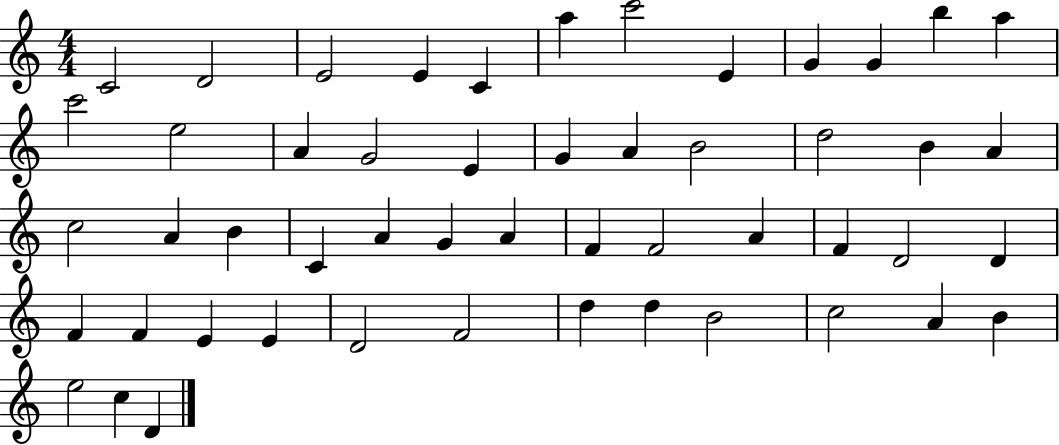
C4/h D4/h E4/h E4/q C4/q A5/q C6/h E4/q G4/q G4/q B5/q A5/q C6/h E5/h A4/q G4/h E4/q G4/q A4/q B4/h D5/h B4/q A4/q C5/h A4/q B4/q C4/q A4/q G4/q A4/q F4/q F4/h A4/q F4/q D4/h D4/q F4/q F4/q E4/q E4/q D4/h F4/h D5/q D5/q B4/h C5/h A4/q B4/q E5/h C5/q D4/q